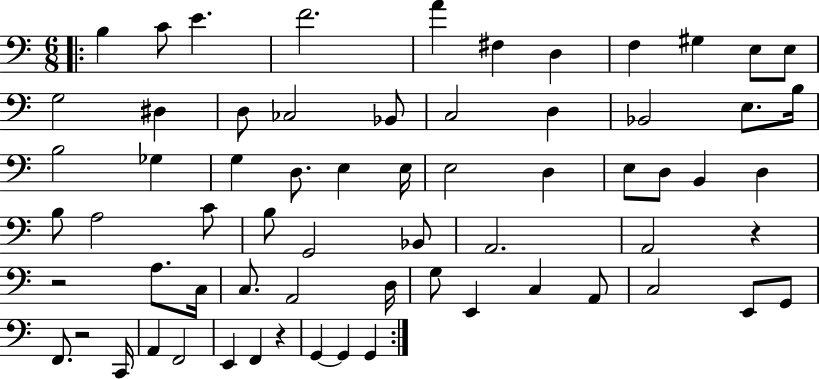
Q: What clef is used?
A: bass